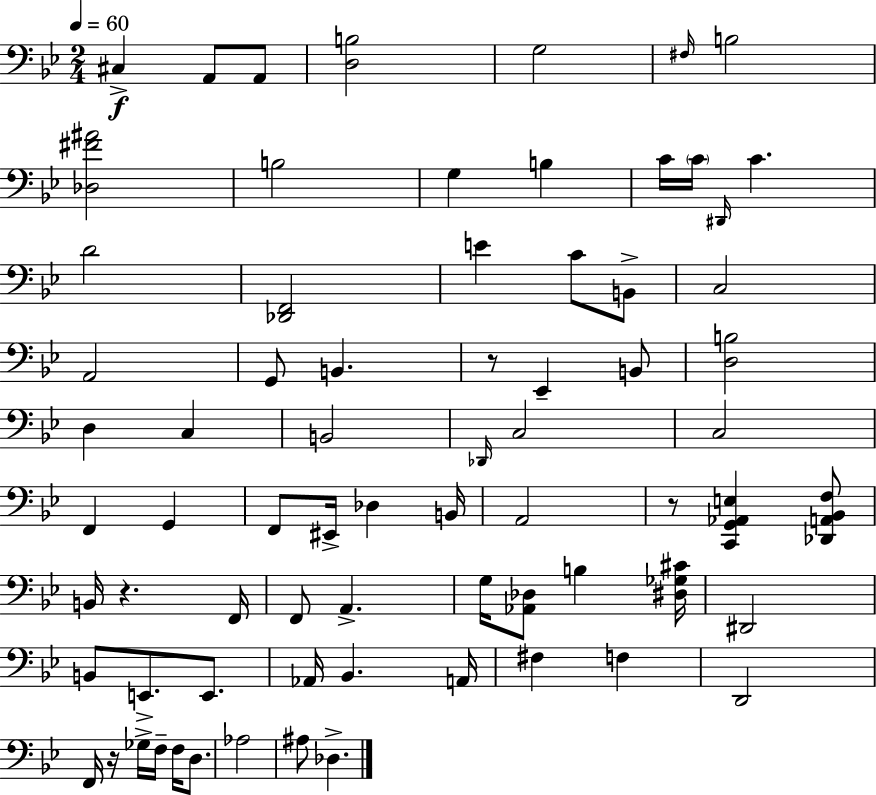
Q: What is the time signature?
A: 2/4